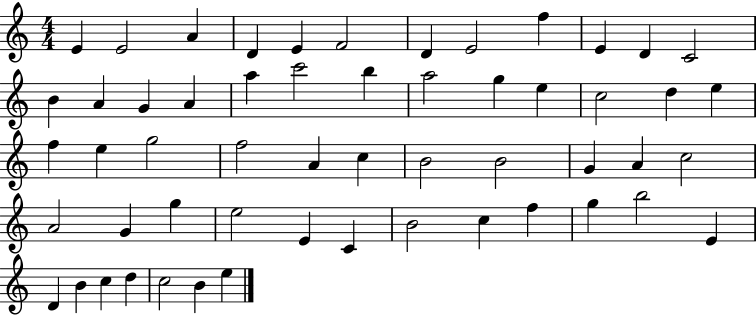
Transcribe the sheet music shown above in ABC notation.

X:1
T:
M:4/4
L:1/8
K:C
E2 E4 A2 | D2 E2 F4 | D2 E4 f2 | E2 D2 C4 |
B2 A2 G2 A2 | a2 c'4 b2 | a4 g2 e2 | c4 d2 e2 |
f2 e2 g4 | f4 A2 c2 | B4 B4 | G2 A2 c4 |
A4 G2 g2 | e4 E2 C2 | B4 c2 f2 | g2 b4 E2 |
D2 B2 c2 d2 | c4 B2 e2 |]